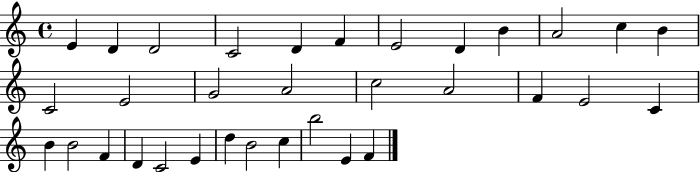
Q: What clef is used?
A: treble